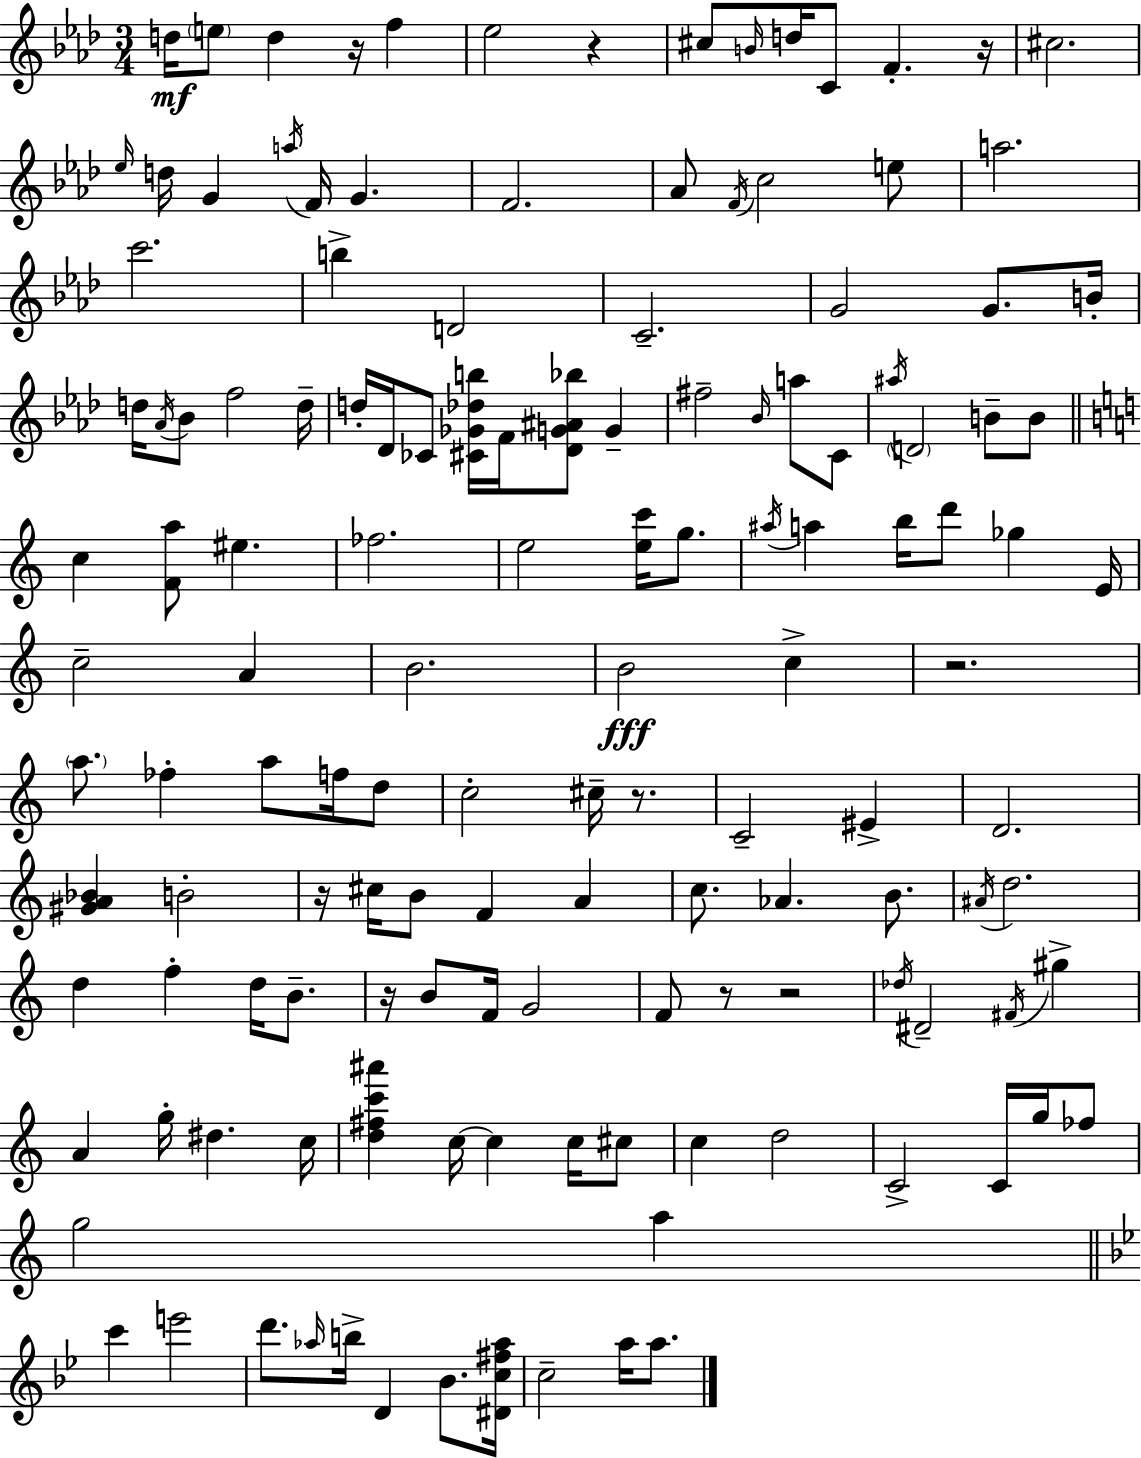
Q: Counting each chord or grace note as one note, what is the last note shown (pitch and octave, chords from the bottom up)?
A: A5